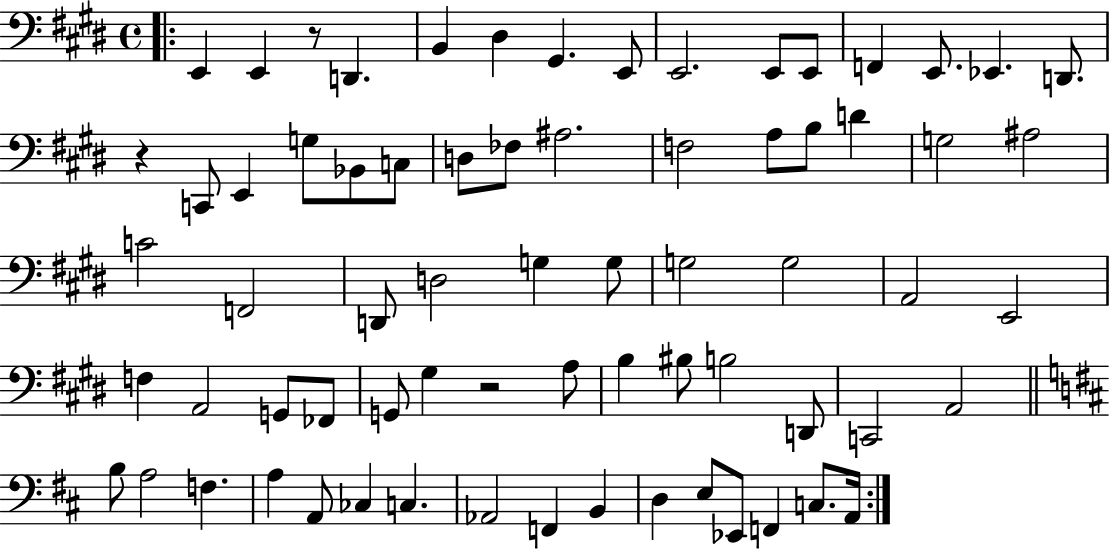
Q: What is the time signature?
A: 4/4